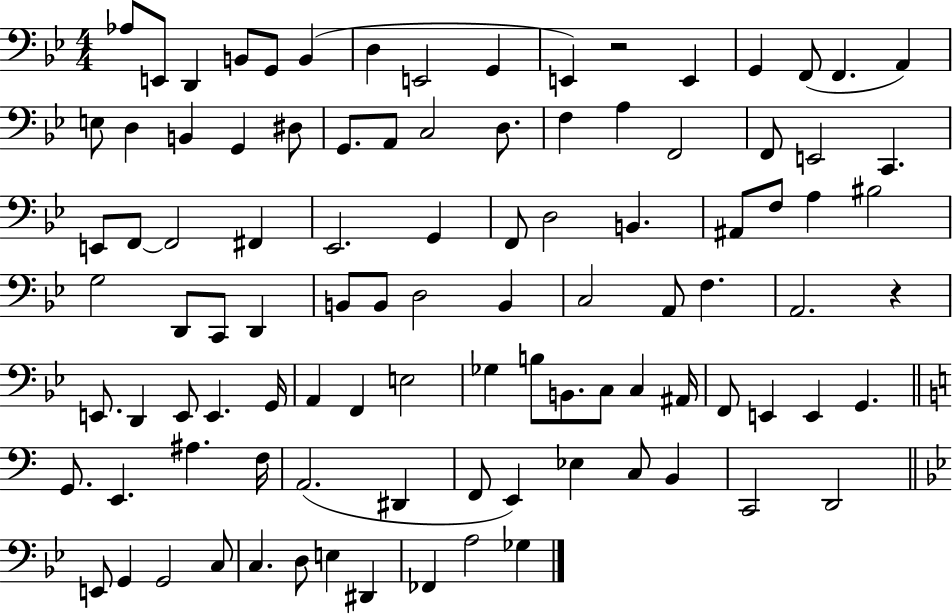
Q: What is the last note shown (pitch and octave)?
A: Gb3